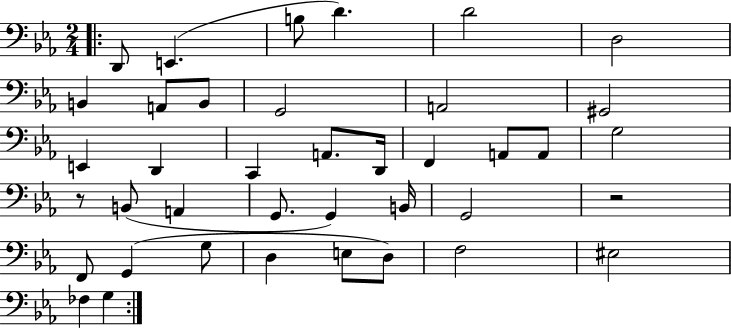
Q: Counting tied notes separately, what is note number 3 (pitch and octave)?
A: B3